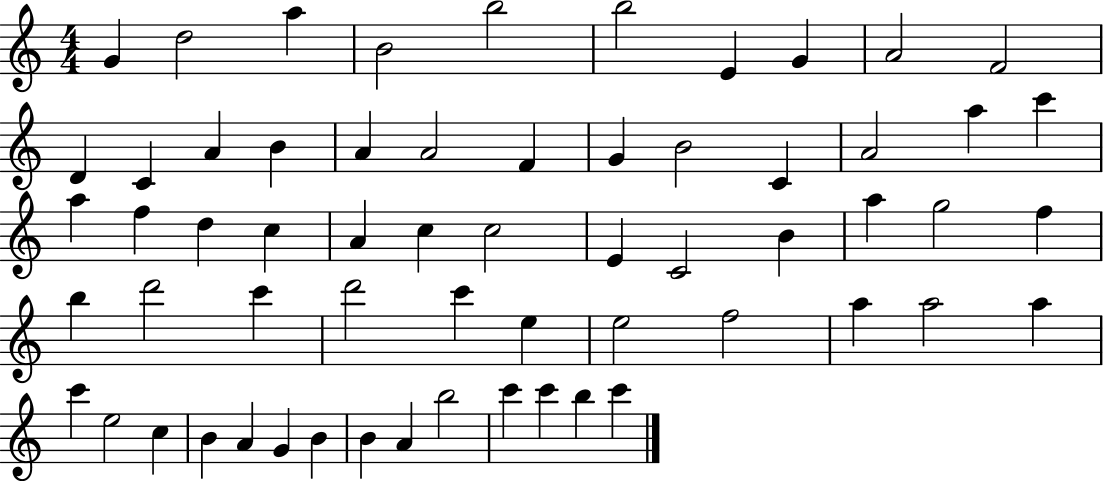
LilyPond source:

{
  \clef treble
  \numericTimeSignature
  \time 4/4
  \key c \major
  g'4 d''2 a''4 | b'2 b''2 | b''2 e'4 g'4 | a'2 f'2 | \break d'4 c'4 a'4 b'4 | a'4 a'2 f'4 | g'4 b'2 c'4 | a'2 a''4 c'''4 | \break a''4 f''4 d''4 c''4 | a'4 c''4 c''2 | e'4 c'2 b'4 | a''4 g''2 f''4 | \break b''4 d'''2 c'''4 | d'''2 c'''4 e''4 | e''2 f''2 | a''4 a''2 a''4 | \break c'''4 e''2 c''4 | b'4 a'4 g'4 b'4 | b'4 a'4 b''2 | c'''4 c'''4 b''4 c'''4 | \break \bar "|."
}